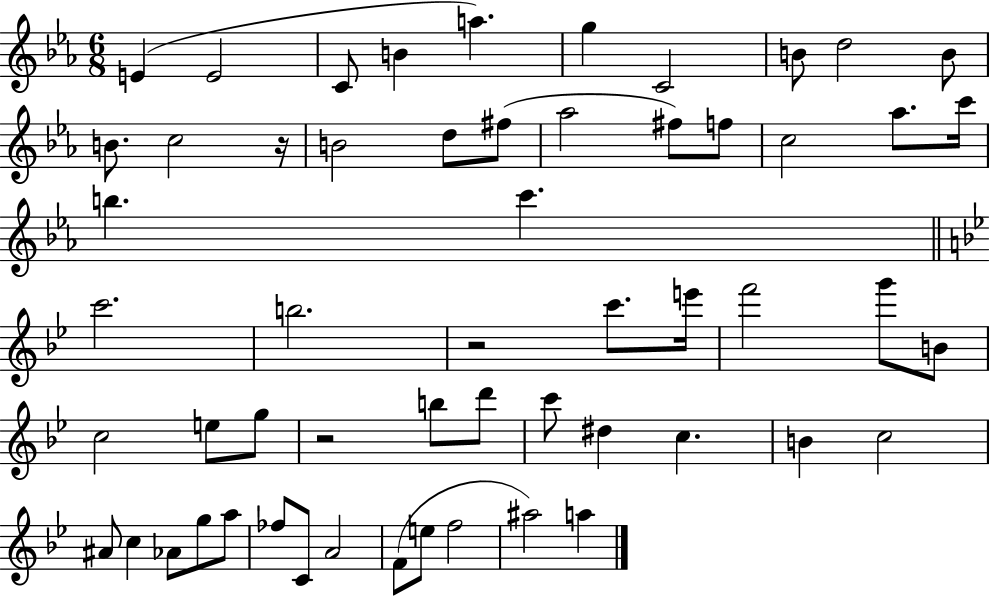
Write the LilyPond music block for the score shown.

{
  \clef treble
  \numericTimeSignature
  \time 6/8
  \key ees \major
  e'4( e'2 | c'8 b'4 a''4.) | g''4 c'2 | b'8 d''2 b'8 | \break b'8. c''2 r16 | b'2 d''8 fis''8( | aes''2 fis''8) f''8 | c''2 aes''8. c'''16 | \break b''4. c'''4. | \bar "||" \break \key bes \major c'''2. | b''2. | r2 c'''8. e'''16 | f'''2 g'''8 b'8 | \break c''2 e''8 g''8 | r2 b''8 d'''8 | c'''8 dis''4 c''4. | b'4 c''2 | \break ais'8 c''4 aes'8 g''8 a''8 | fes''8 c'8 a'2 | f'8( e''8 f''2 | ais''2) a''4 | \break \bar "|."
}